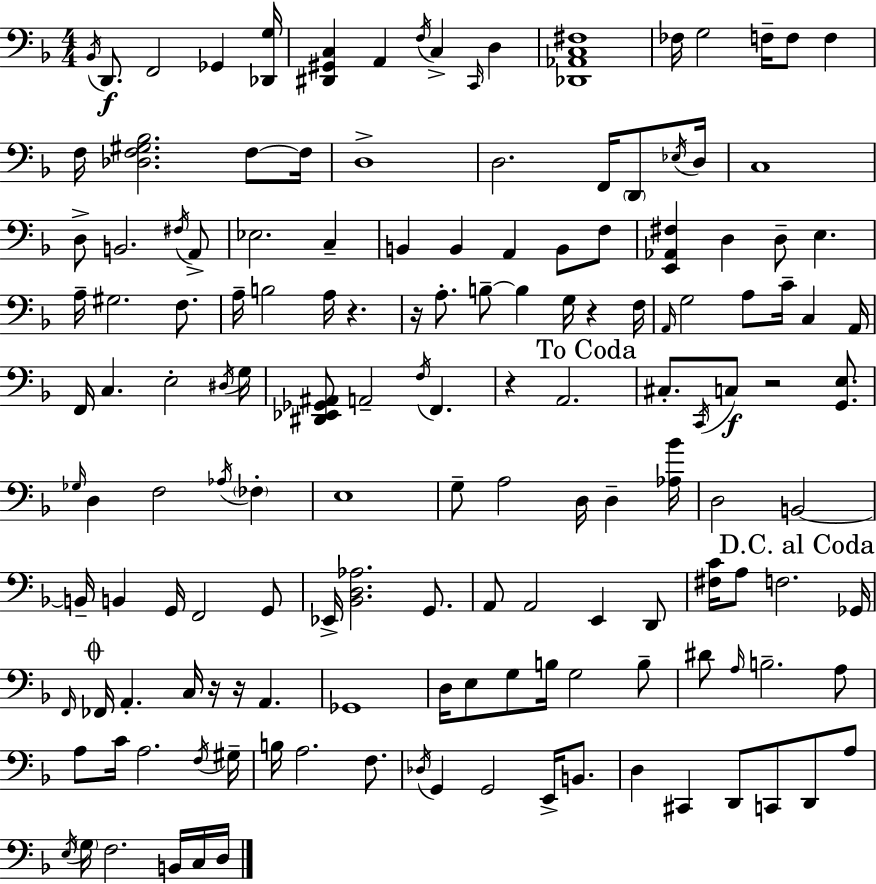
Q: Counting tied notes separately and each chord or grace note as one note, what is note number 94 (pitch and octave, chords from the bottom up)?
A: [Bb2,D3,Ab3]